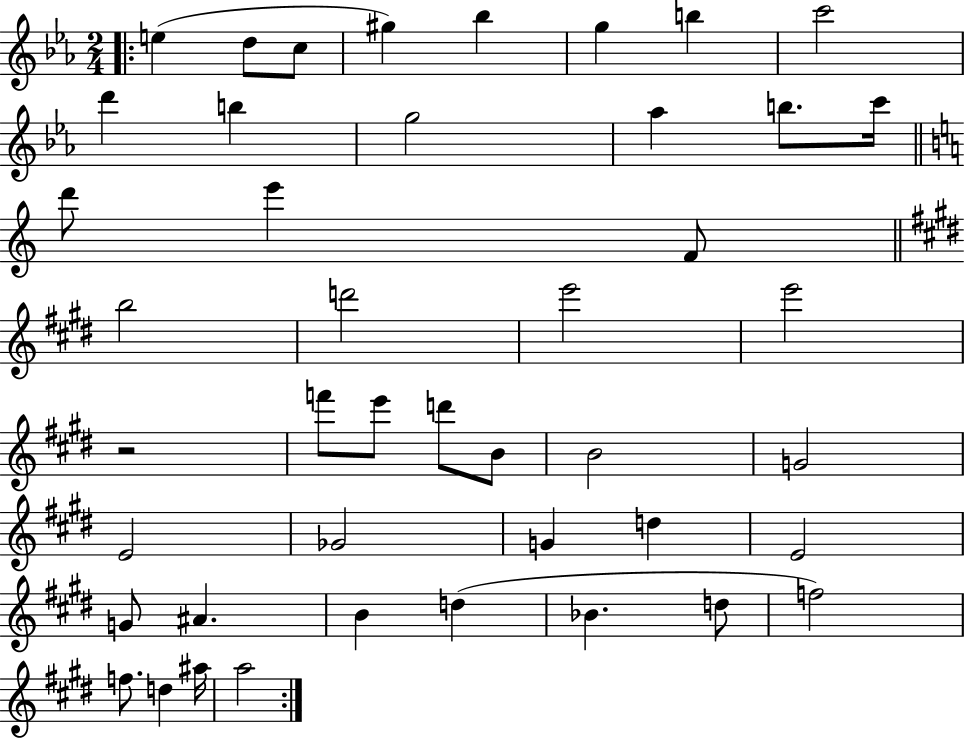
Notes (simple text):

E5/q D5/e C5/e G#5/q Bb5/q G5/q B5/q C6/h D6/q B5/q G5/h Ab5/q B5/e. C6/s D6/e E6/q F4/e B5/h D6/h E6/h E6/h R/h F6/e E6/e D6/e B4/e B4/h G4/h E4/h Gb4/h G4/q D5/q E4/h G4/e A#4/q. B4/q D5/q Bb4/q. D5/e F5/h F5/e. D5/q A#5/s A5/h